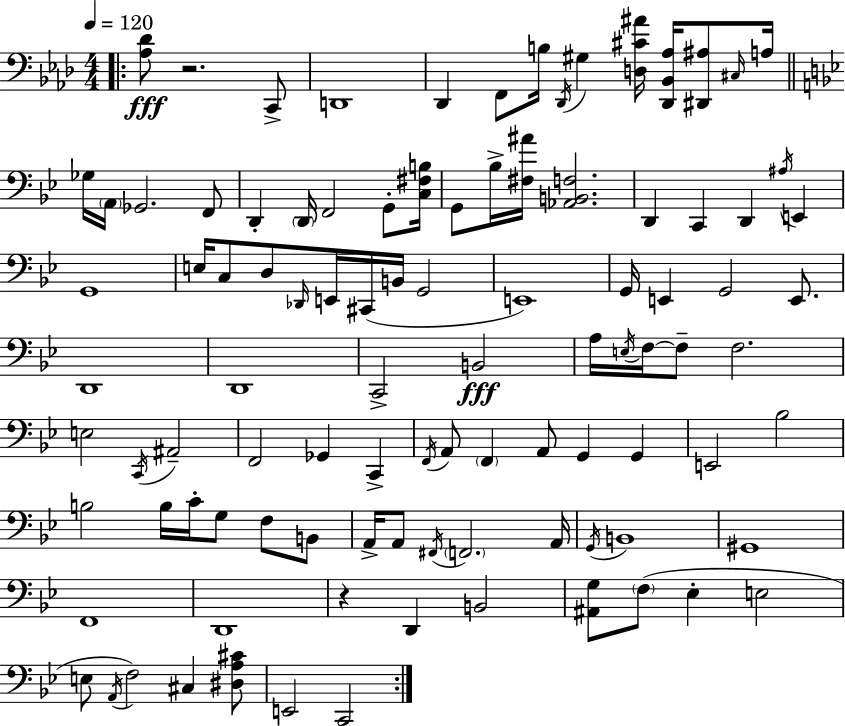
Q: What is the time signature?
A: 4/4